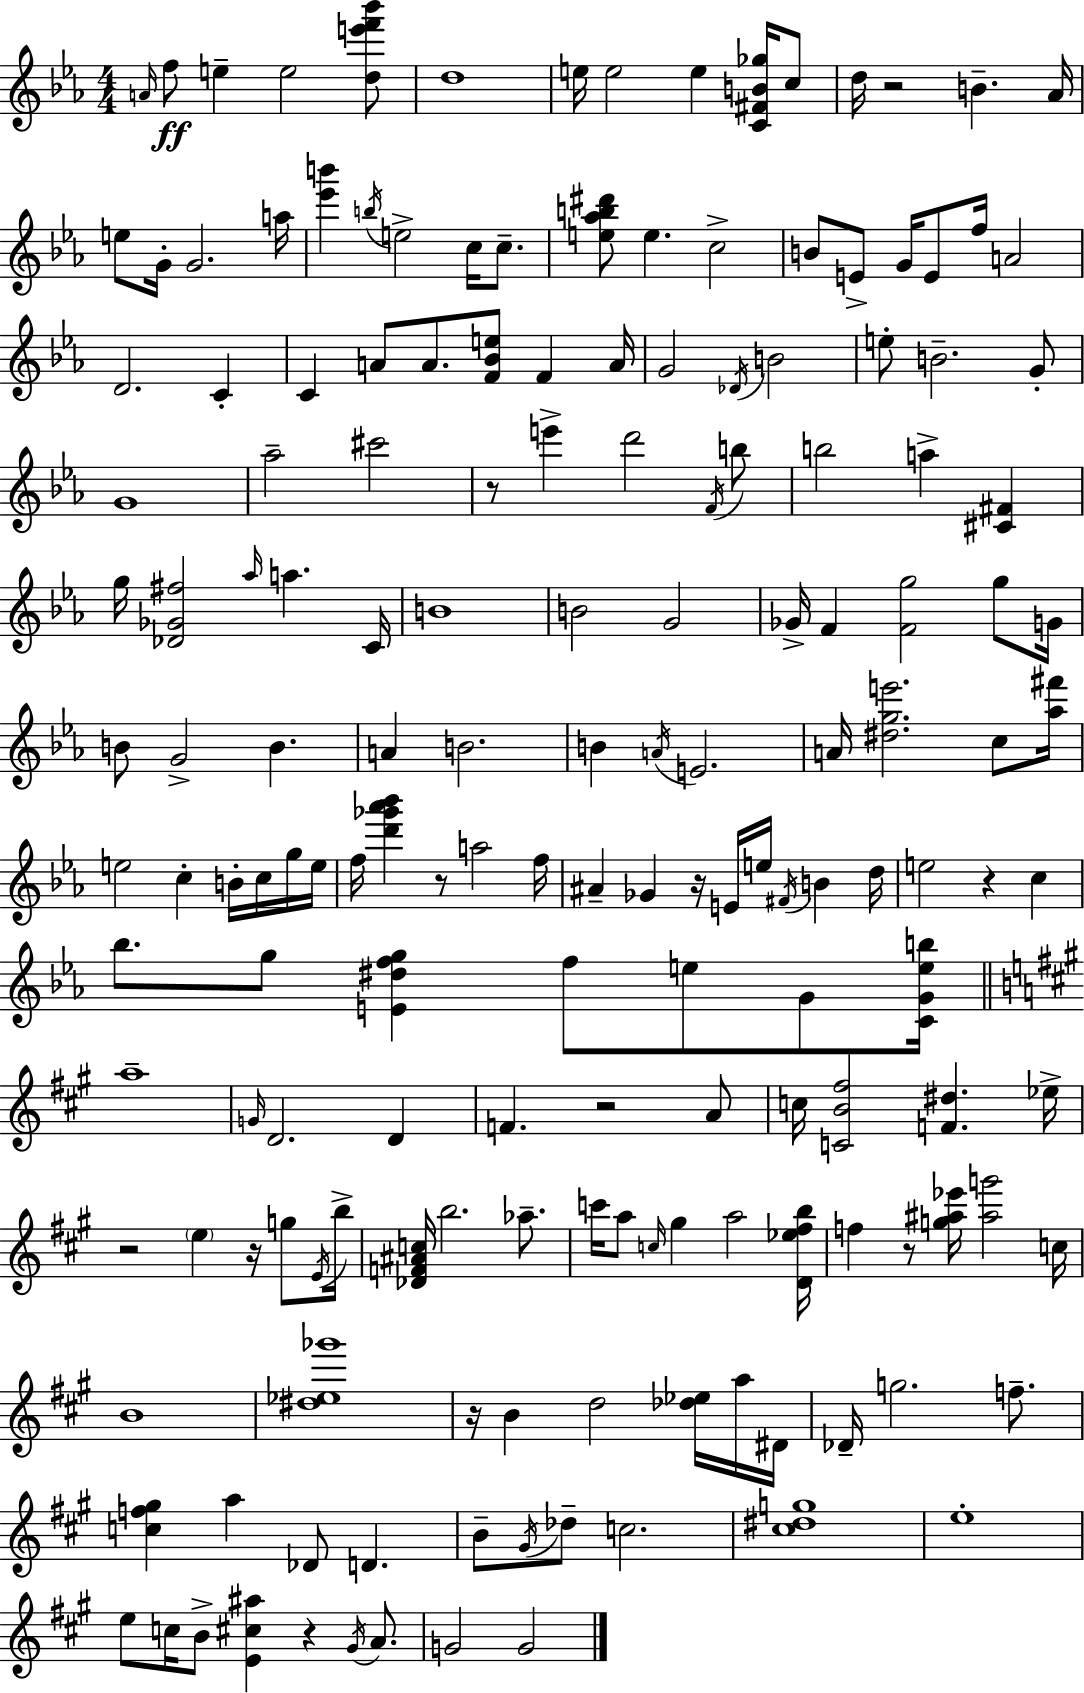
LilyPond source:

{
  \clef treble
  \numericTimeSignature
  \time 4/4
  \key c \minor
  \grace { a'16 }\ff f''8 e''4-- e''2 <d'' e''' f''' bes'''>8 | d''1 | e''16 e''2 e''4 <c' fis' b' ges''>16 c''8 | d''16 r2 b'4.-- aes'16 | \break e''8 g'16-. g'2. a''16 | <ees''' b'''>4 \acciaccatura { b''16 } e''2-> c''16 c''8.-- | <e'' aes'' b'' dis'''>8 e''4. c''2-> | b'8 e'8-> g'16 e'8 f''16 a'2 | \break d'2. c'4-. | c'4 a'8 a'8. <f' bes' e''>8 f'4 a'16 | g'2 \acciaccatura { des'16 } b'2 | e''8-. b'2.-- g'8-. | \break g'1 | aes''2-- cis'''2 | r8 e'''4-> d'''2 \acciaccatura { f'16 } b''8 | b''2 a''4-> <cis' fis'>4 | \break g''16 <des' ges' fis''>2 \grace { aes''16 } a''4. c'16 | b'1 | b'2 g'2 | ges'16-> f'4 <f' g''>2 g''8 g'16 | \break b'8 g'2-> b'4. | a'4 b'2. | b'4 \acciaccatura { a'16 } e'2. | a'16 <dis'' g'' e'''>2. c''8 <aes'' fis'''>16 | \break e''2 c''4-. b'16-. c''16 g''16 e''16 | f''16 <d''' ges''' aes''' bes'''>4 r8 a''2 f''16 | ais'4-- ges'4 r16 e'16 e''16 \acciaccatura { fis'16 } b'4 d''16 | e''2 r4 c''4 | \break bes''8. g''8 <e' dis'' f'' g''>4 f''8 e''8 g'8 <c' g' e'' b''>16 | \bar "||" \break \key a \major a''1-- | \grace { g'16 } d'2. d'4 | f'4. r2 a'8 | c''16 <c' b' fis''>2 <f' dis''>4. ees''16-> | \break r2 \parenthesize e''4 r16 g''8 \acciaccatura { e'16 } b''16-> | <des' f' ais' c''>16 b''2. aes''8.-- | c'''16 a''8 \grace { c''16 } gis''4 a''2 <d' ees'' fis'' b''>16 | f''4 r8 <g'' ais'' ees'''>16 <ais'' g'''>2 c''16 | \break b'1 | <dis'' ees'' ges'''>1 | r16 b'4 d''2 <des'' ees''>16 a''16 dis'16 | des'16-- g''2. f''8.-- | \break <c'' f'' gis''>4 a''4 des'8 d'4. | b'8-- \acciaccatura { gis'16 } des''8-- c''2. | <cis'' dis'' g''>1 | e''1-. | \break e''8 c''16 b'8-> <e' cis'' ais''>4 r4 \acciaccatura { gis'16 } a'8. | g'2 g'2 | \bar "|."
}